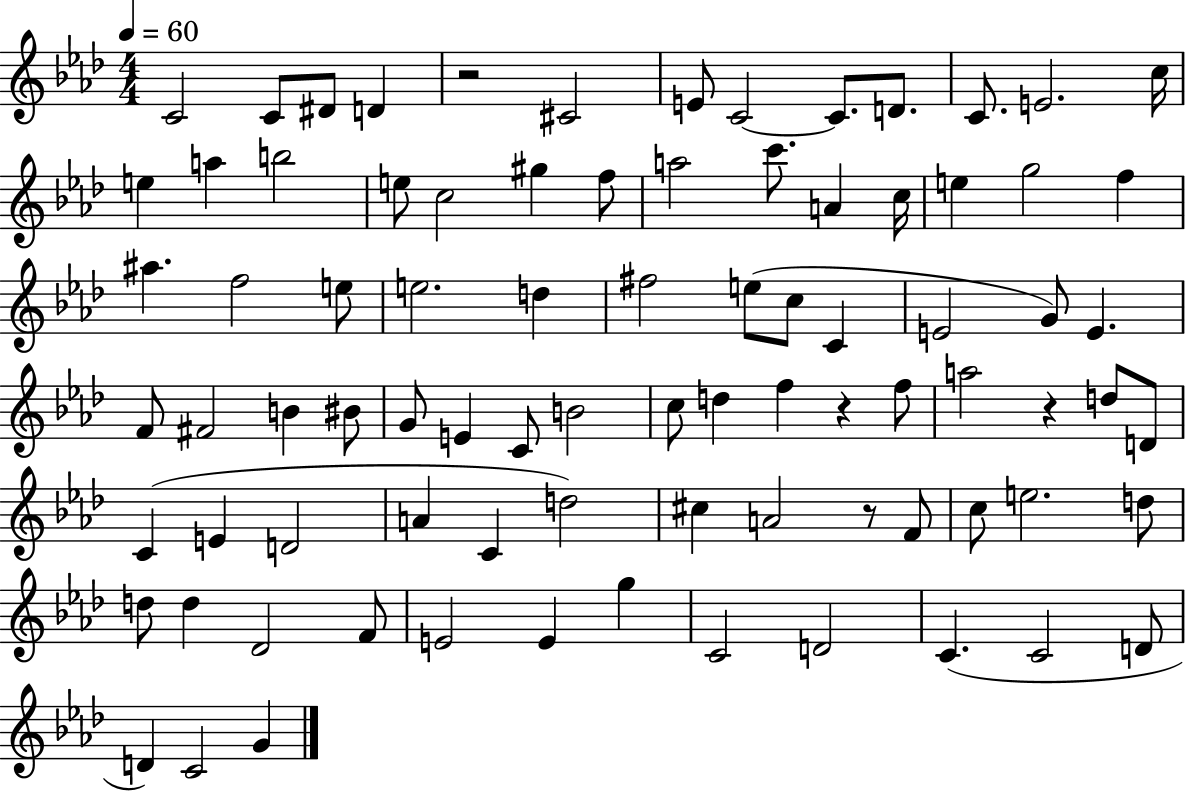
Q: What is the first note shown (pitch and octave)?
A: C4